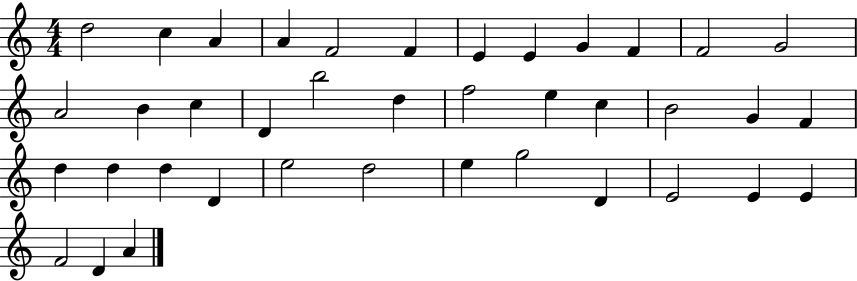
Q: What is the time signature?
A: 4/4